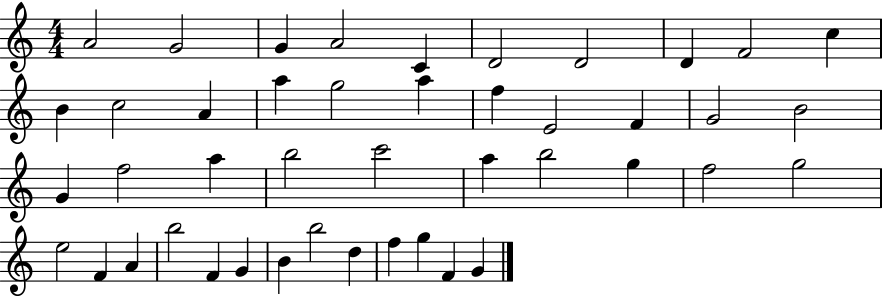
{
  \clef treble
  \numericTimeSignature
  \time 4/4
  \key c \major
  a'2 g'2 | g'4 a'2 c'4 | d'2 d'2 | d'4 f'2 c''4 | \break b'4 c''2 a'4 | a''4 g''2 a''4 | f''4 e'2 f'4 | g'2 b'2 | \break g'4 f''2 a''4 | b''2 c'''2 | a''4 b''2 g''4 | f''2 g''2 | \break e''2 f'4 a'4 | b''2 f'4 g'4 | b'4 b''2 d''4 | f''4 g''4 f'4 g'4 | \break \bar "|."
}